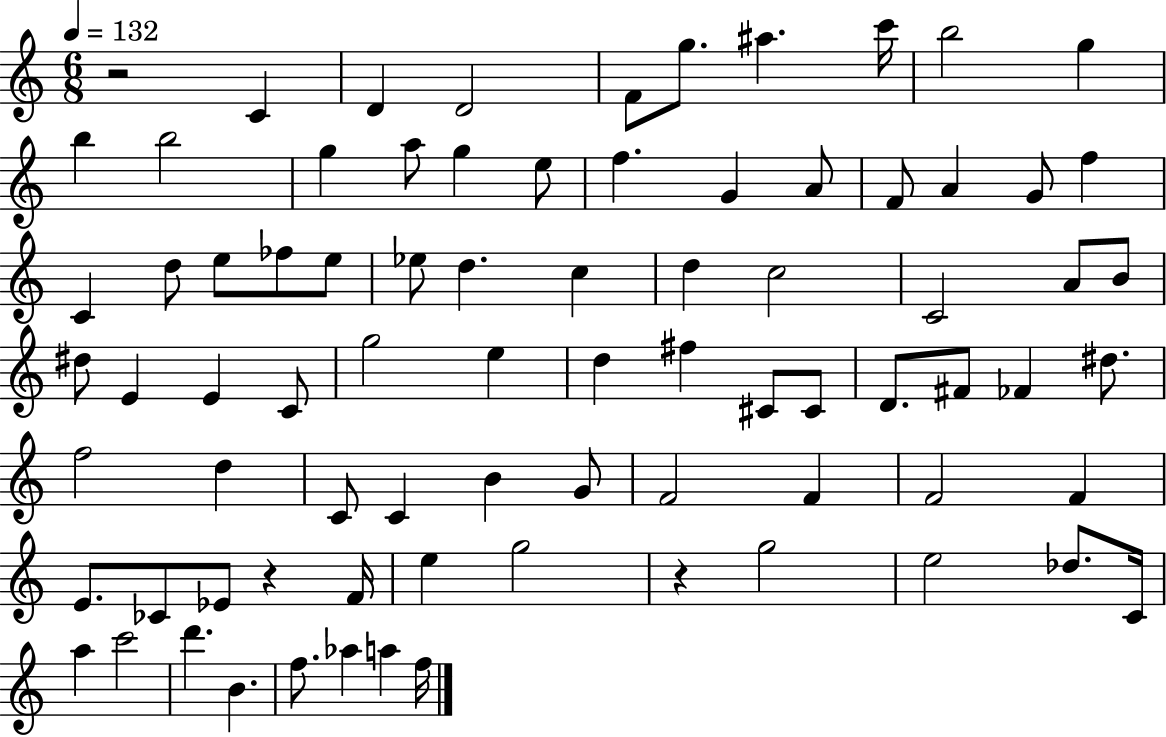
{
  \clef treble
  \numericTimeSignature
  \time 6/8
  \key c \major
  \tempo 4 = 132
  r2 c'4 | d'4 d'2 | f'8 g''8. ais''4. c'''16 | b''2 g''4 | \break b''4 b''2 | g''4 a''8 g''4 e''8 | f''4. g'4 a'8 | f'8 a'4 g'8 f''4 | \break c'4 d''8 e''8 fes''8 e''8 | ees''8 d''4. c''4 | d''4 c''2 | c'2 a'8 b'8 | \break dis''8 e'4 e'4 c'8 | g''2 e''4 | d''4 fis''4 cis'8 cis'8 | d'8. fis'8 fes'4 dis''8. | \break f''2 d''4 | c'8 c'4 b'4 g'8 | f'2 f'4 | f'2 f'4 | \break e'8. ces'8 ees'8 r4 f'16 | e''4 g''2 | r4 g''2 | e''2 des''8. c'16 | \break a''4 c'''2 | d'''4. b'4. | f''8. aes''4 a''4 f''16 | \bar "|."
}